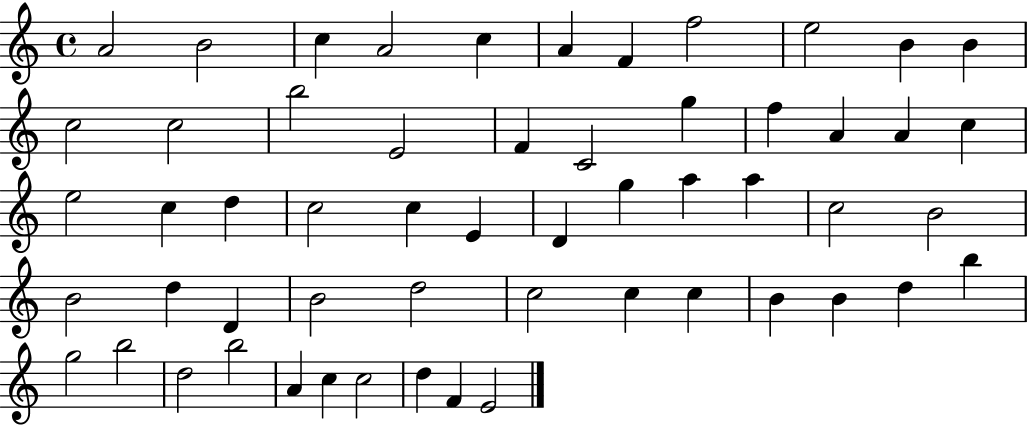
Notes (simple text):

A4/h B4/h C5/q A4/h C5/q A4/q F4/q F5/h E5/h B4/q B4/q C5/h C5/h B5/h E4/h F4/q C4/h G5/q F5/q A4/q A4/q C5/q E5/h C5/q D5/q C5/h C5/q E4/q D4/q G5/q A5/q A5/q C5/h B4/h B4/h D5/q D4/q B4/h D5/h C5/h C5/q C5/q B4/q B4/q D5/q B5/q G5/h B5/h D5/h B5/h A4/q C5/q C5/h D5/q F4/q E4/h